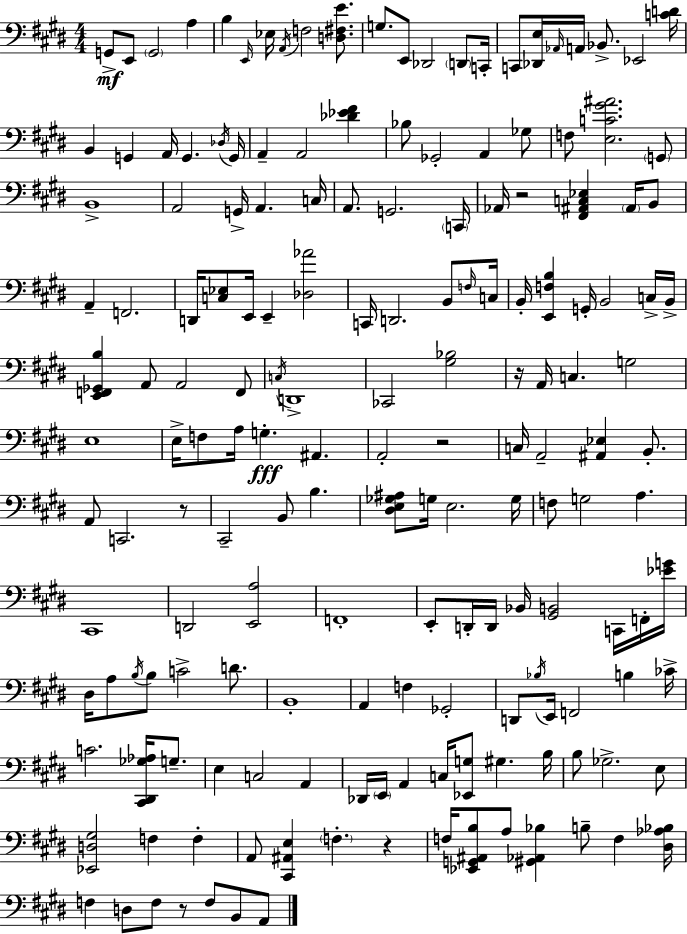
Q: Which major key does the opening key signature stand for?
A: E major